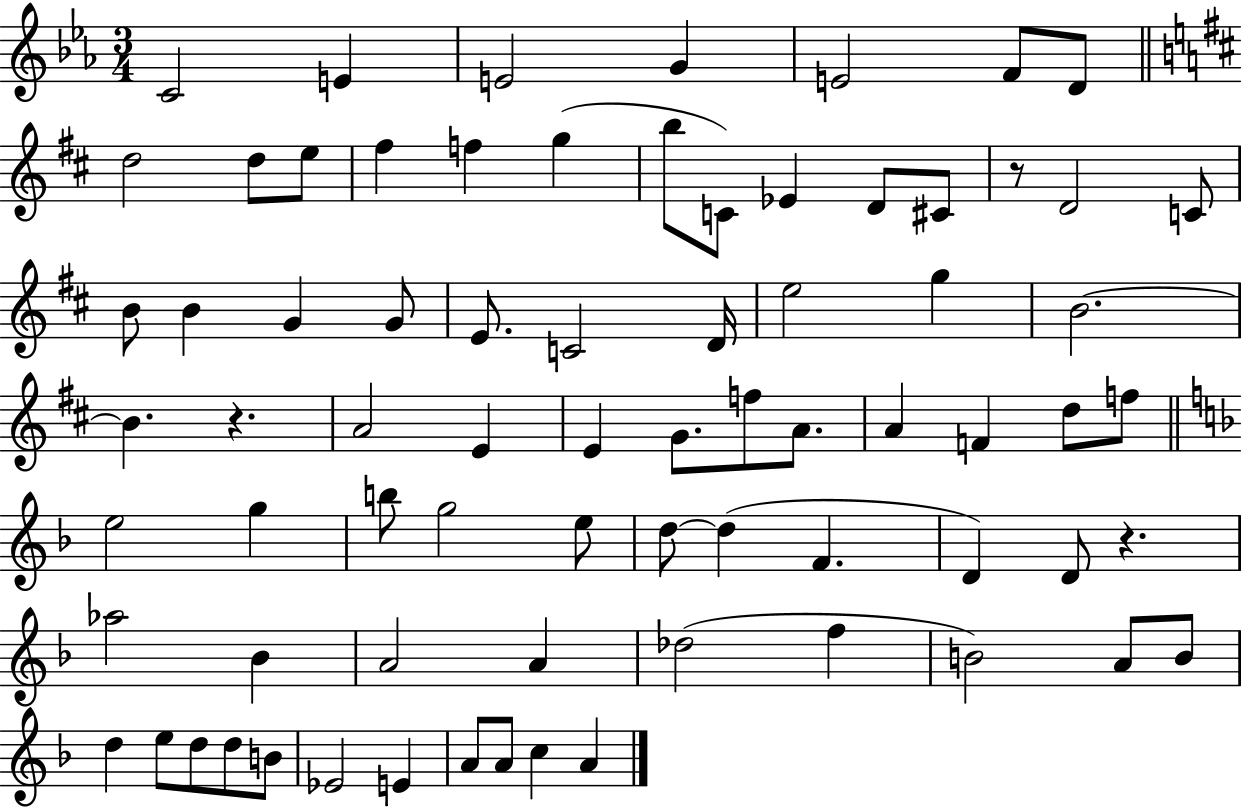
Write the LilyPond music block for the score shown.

{
  \clef treble
  \numericTimeSignature
  \time 3/4
  \key ees \major
  c'2 e'4 | e'2 g'4 | e'2 f'8 d'8 | \bar "||" \break \key b \minor d''2 d''8 e''8 | fis''4 f''4 g''4( | b''8 c'8) ees'4 d'8 cis'8 | r8 d'2 c'8 | \break b'8 b'4 g'4 g'8 | e'8. c'2 d'16 | e''2 g''4 | b'2.~ | \break b'4. r4. | a'2 e'4 | e'4 g'8. f''8 a'8. | a'4 f'4 d''8 f''8 | \break \bar "||" \break \key d \minor e''2 g''4 | b''8 g''2 e''8 | d''8~ d''4( f'4. | d'4) d'8 r4. | \break aes''2 bes'4 | a'2 a'4 | des''2( f''4 | b'2) a'8 b'8 | \break d''4 e''8 d''8 d''8 b'8 | ees'2 e'4 | a'8 a'8 c''4 a'4 | \bar "|."
}